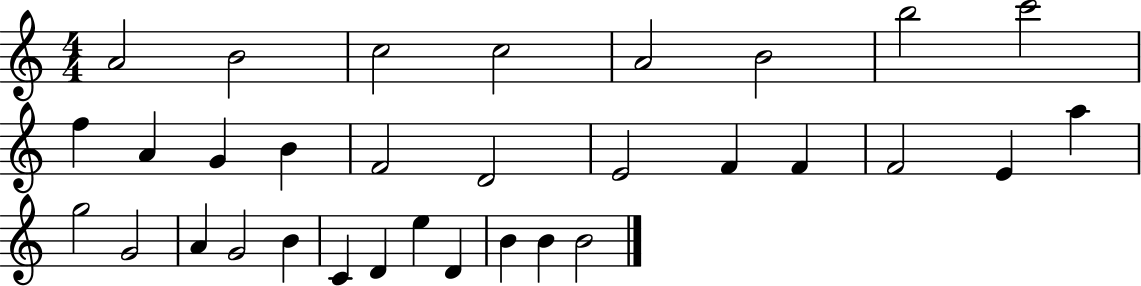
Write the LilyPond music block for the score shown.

{
  \clef treble
  \numericTimeSignature
  \time 4/4
  \key c \major
  a'2 b'2 | c''2 c''2 | a'2 b'2 | b''2 c'''2 | \break f''4 a'4 g'4 b'4 | f'2 d'2 | e'2 f'4 f'4 | f'2 e'4 a''4 | \break g''2 g'2 | a'4 g'2 b'4 | c'4 d'4 e''4 d'4 | b'4 b'4 b'2 | \break \bar "|."
}